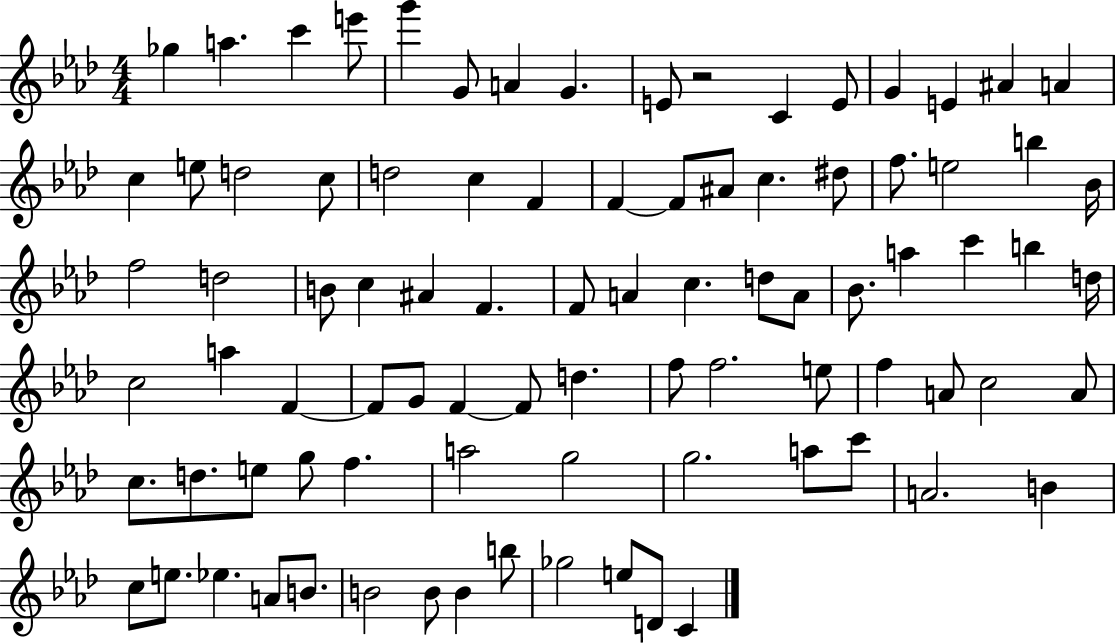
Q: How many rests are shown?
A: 1